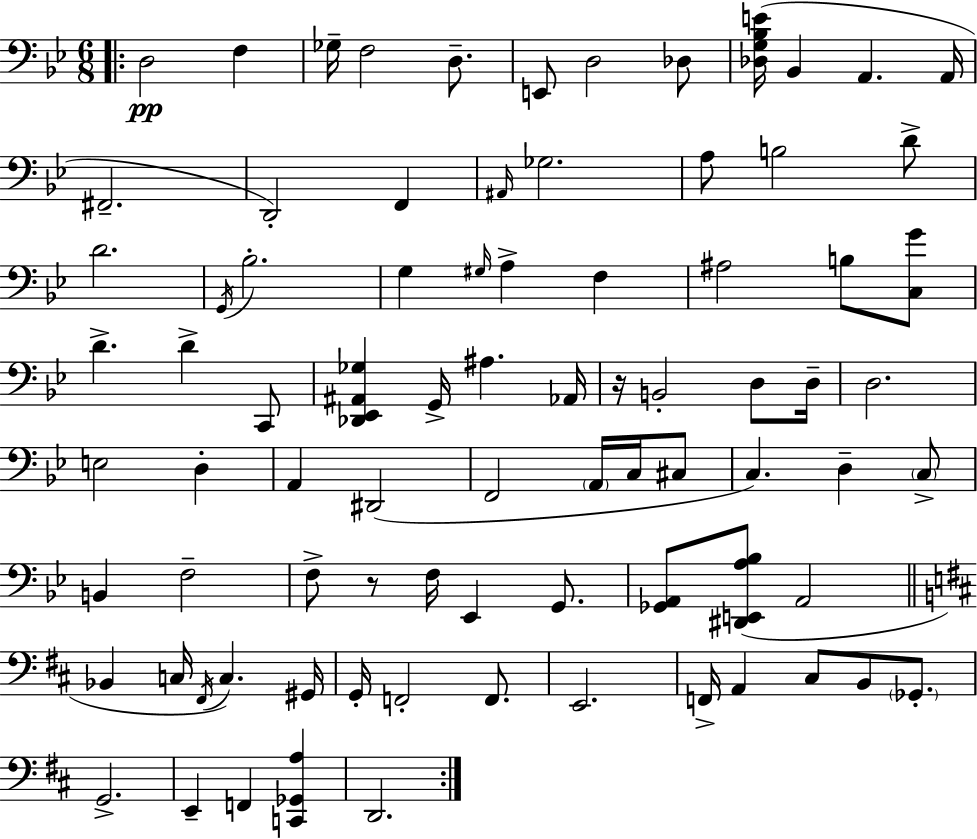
D3/h F3/q Gb3/s F3/h D3/e. E2/e D3/h Db3/e [Db3,G3,Bb3,E4]/s Bb2/q A2/q. A2/s F#2/h. D2/h F2/q {A#2/s} Gb3/h. A3/e B3/h D4/e D4/h. {G2/s} Bb3/h. G3/q {G#3/s} A3/q F3/q A#3/h B3/e [C3,G4]/e D4/q. D4/q C2/e [Db2,Eb2,A#2,Gb3]/q G2/s A#3/q. Ab2/s R/s B2/h D3/e D3/s D3/h. E3/h D3/q A2/q D#2/h F2/h A2/s C3/s C#3/e C3/q. D3/q C3/e B2/q F3/h F3/e R/e F3/s Eb2/q G2/e. [Gb2,A2]/e [D#2,E2,A3,Bb3]/e A2/h Bb2/q C3/s {F#2/s} C3/q. G#2/s G2/s F2/h F2/e. E2/h. F2/s A2/q C#3/e B2/e Gb2/e. G2/h. E2/q F2/q [C2,Gb2,A3]/q D2/h.